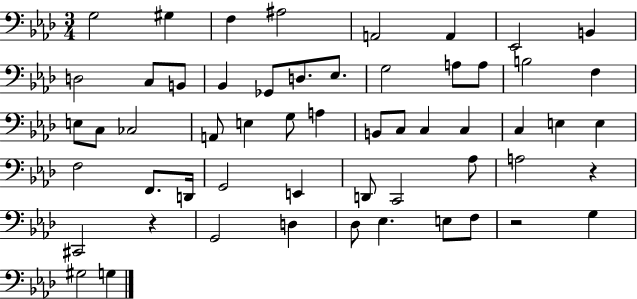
G3/h G#3/q F3/q A#3/h A2/h A2/q Eb2/h B2/q D3/h C3/e B2/e Bb2/q Gb2/e D3/e. Eb3/e. G3/h A3/e A3/e B3/h F3/q E3/e C3/e Cb3/h A2/e E3/q G3/e A3/q B2/e C3/e C3/q C3/q C3/q E3/q E3/q F3/h F2/e. D2/s G2/h E2/q D2/e C2/h Ab3/e A3/h R/q C#2/h R/q G2/h D3/q Db3/e Eb3/q. E3/e F3/e R/h G3/q G#3/h G3/q